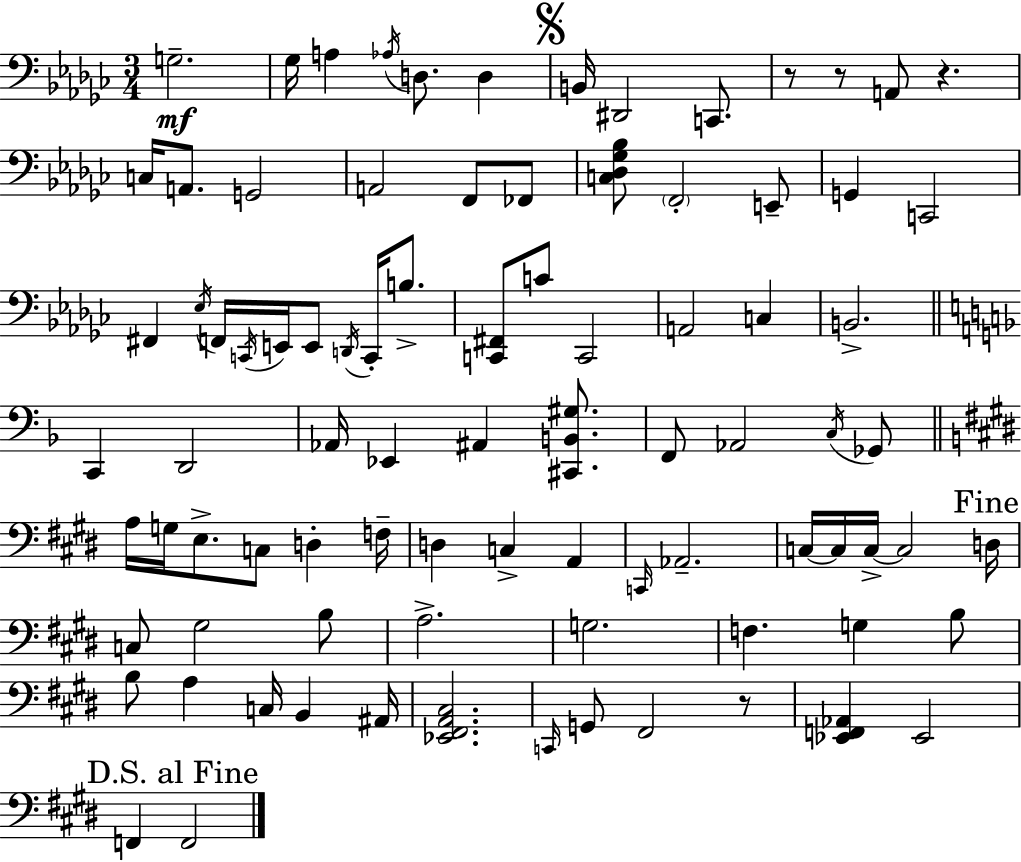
X:1
T:
M:3/4
L:1/8
K:Ebm clef=bass
!mf!!tenuto!=G,6 | G,/2 =A,2 {/_A,/2} =D,3/2 =D,2 !segno!| =B,,/2 ^D,,4 =C,,3/2 | z z =A,, z3 |
=C,/2 =A,,3/2 =G,,4 | =A,,4 F,, _F,, | [=C,D,G,B,] .F,,4 !tenuto!=E,, | =G,,2 =C,,4 |
^F,,2 {/E,/2} =F,,/2 {/=C,,/2} =E,,/2 =E,, {/=D,,/2} .=C,,/2 !accent!=B,3/2 | [=C,,^F,,] =C =C,,4 | =A,,4 =C,2 | !accent!=B,,6 ||
K:Dm clef=bass
C,,2 D,,4 | _A,,/2 _E,,2 ^A,,2 [^C,,=B,,^G,]3/2 | F,, _A,,4 {/C,/2} _G,, ||
K:E clef=bass
A,/2 =G,/2 !accent!E,3/2 =C, .=D,2 !tenuto!=F,/2 | =D,2 !accent!=C,2 A,,2 | {=C,,/2} !tenuto!_A,,6 | =C,/2- =C,/2 !accent!=C,/2- =C,4 =D,/2 "^Fine"|
=C, G,4 B, | !accent!A,6 | =G,6 | =F,3 =G,2 B, |
B, A,2 =C,/2 B,,2 ^A,,/2 | [_E,,F,,A,,C,]6 | {=C,,/2} =G,, F,,4 z | [_E,,=F,,_A,,]2 _E,,4 |
=F,,2 =F,,4 "^D.S. al Fine"|]